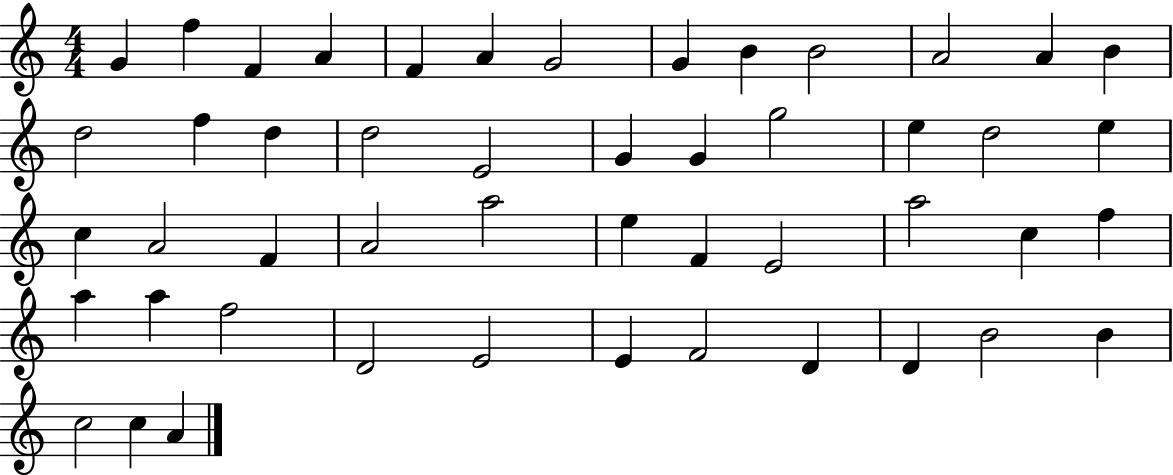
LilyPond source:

{
  \clef treble
  \numericTimeSignature
  \time 4/4
  \key c \major
  g'4 f''4 f'4 a'4 | f'4 a'4 g'2 | g'4 b'4 b'2 | a'2 a'4 b'4 | \break d''2 f''4 d''4 | d''2 e'2 | g'4 g'4 g''2 | e''4 d''2 e''4 | \break c''4 a'2 f'4 | a'2 a''2 | e''4 f'4 e'2 | a''2 c''4 f''4 | \break a''4 a''4 f''2 | d'2 e'2 | e'4 f'2 d'4 | d'4 b'2 b'4 | \break c''2 c''4 a'4 | \bar "|."
}